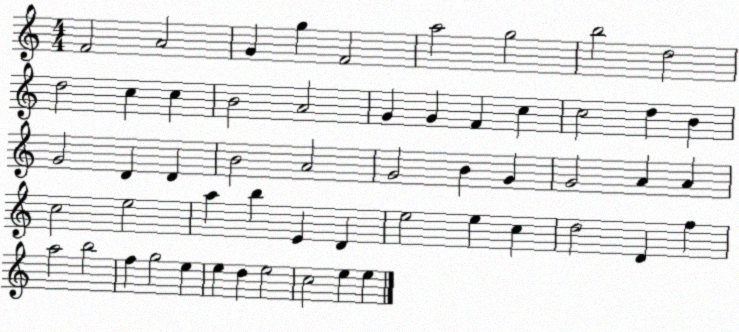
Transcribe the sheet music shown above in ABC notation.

X:1
T:
M:4/4
L:1/8
K:C
F4 A4 | G2 g2 F4 | a4 g4 | b4 d4 |
d4 c2 c2 | B4 A4 | G2 G2 F2 c2 | c4 d2 B2 |
G4 D2 D2 | B4 A4 | G4 B2 G2 | G4 A2 A2 |
c4 e4 | a2 b2 E2 D2 | e4 e2 c2 | d4 D2 f2 |
a4 b4 | f2 g4 e2 | e2 d2 e4 | c4 e2 e2 |]